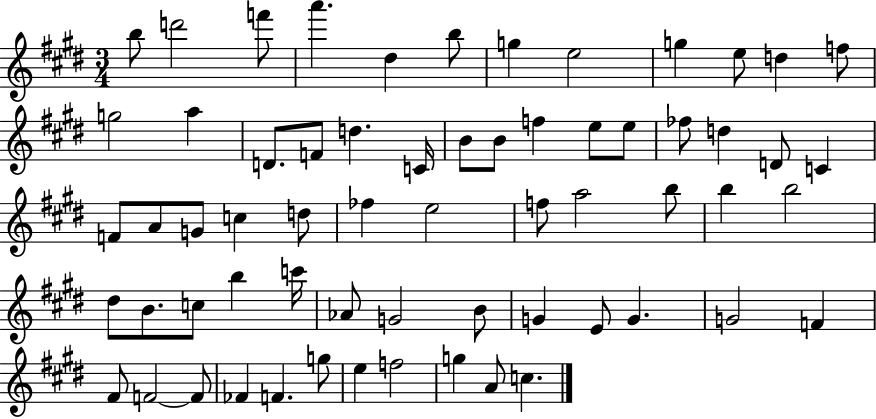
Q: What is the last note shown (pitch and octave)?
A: C5